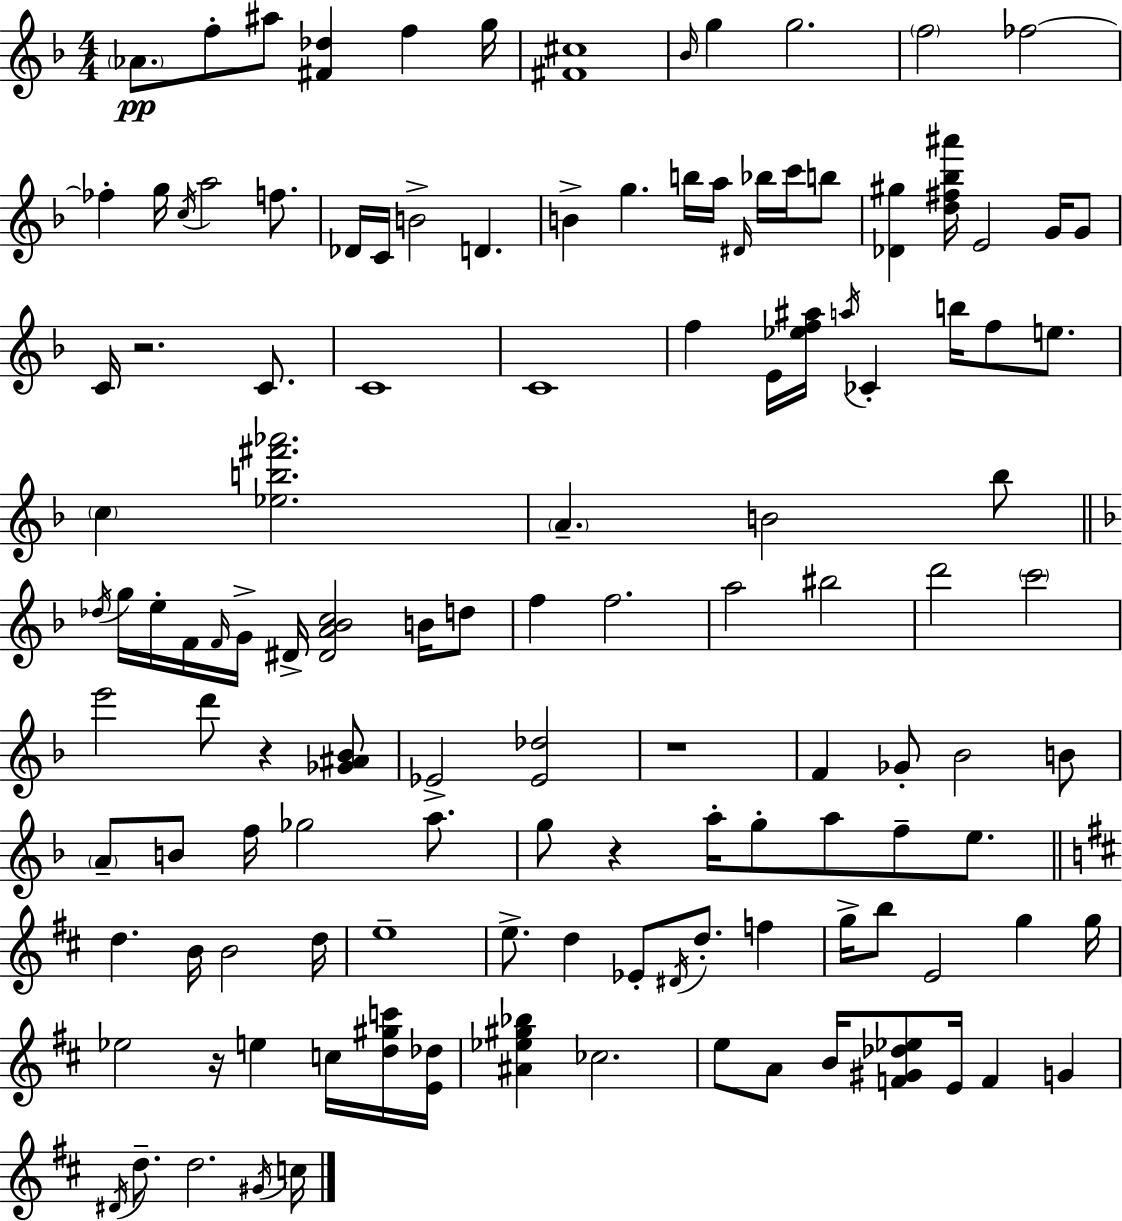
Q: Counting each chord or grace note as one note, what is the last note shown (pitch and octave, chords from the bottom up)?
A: C5